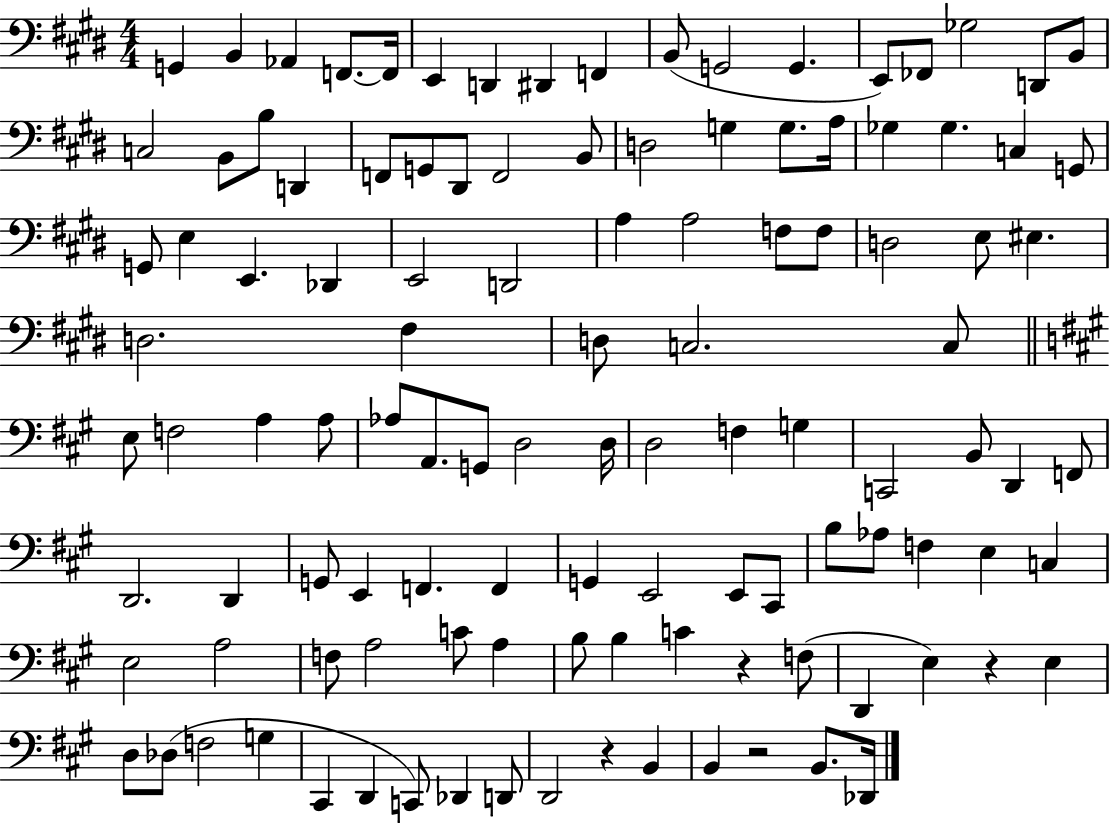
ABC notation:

X:1
T:
M:4/4
L:1/8
K:E clef=bass
=G,,2 B,,2 _A,,2 =F,,3/2- =F,,/2 | E,,2 =D,,2 ^D,,2 =F,,2 | (B,, =G,,4 =G,,3 | E,,) _F,, _G,4 =D,, B,, |
=C,4 B,, B, =D,,2 | =F,, =G,, D,, =F,,4 B,, | =D,4 =G,2 =G,3/2 A,/2 | _G,2 _G,3 =C,2 =G,, |
=G,, E,2 E,,3 _D,,2 | E,,4 =D,,4 | A,2 A,4 =F, =F, | =D,4 E, ^E,3 |
=D,6 F,2 | =D, =C,6 =C, ||
K:A clef=bass
E, =F,4 A,2 A, | _A, =A,,3/2 =G,, D,4 D,/2 | D,4 =F,2 =G,2 | =C,,4 B,, D,,2 =F,, |
D,,6 D,,2 | =G,, E,,2 =F,,3 =F,,2 | =G,,2 E,,4 E,, C,, | B, _A, =F,2 E,2 =C,2 |
E,4 A,4 | =F, A,4 =C A,2 | B, B,2 =C2 z2 (=F, | D,,2 E,2) z2 E,2 |
D, (_D, =F,4 =G,2 | C,,2 D,,2 =C,,) _D,,2 =D,, | D,,4 z2 B,,2 | B,,2 z4 B,,3/2 _D,,/2 |]